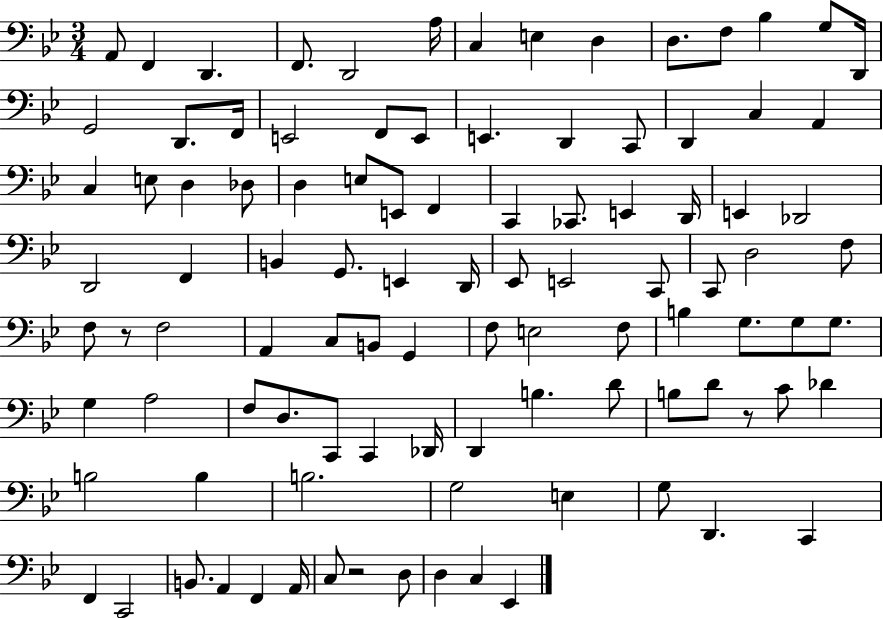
{
  \clef bass
  \numericTimeSignature
  \time 3/4
  \key bes \major
  a,8 f,4 d,4. | f,8. d,2 a16 | c4 e4 d4 | d8. f8 bes4 g8 d,16 | \break g,2 d,8. f,16 | e,2 f,8 e,8 | e,4. d,4 c,8 | d,4 c4 a,4 | \break c4 e8 d4 des8 | d4 e8 e,8 f,4 | c,4 ces,8. e,4 d,16 | e,4 des,2 | \break d,2 f,4 | b,4 g,8. e,4 d,16 | ees,8 e,2 c,8 | c,8 d2 f8 | \break f8 r8 f2 | a,4 c8 b,8 g,4 | f8 e2 f8 | b4 g8. g8 g8. | \break g4 a2 | f8 d8. c,8 c,4 des,16 | d,4 b4. d'8 | b8 d'8 r8 c'8 des'4 | \break b2 b4 | b2. | g2 e4 | g8 d,4. c,4 | \break f,4 c,2 | b,8. a,4 f,4 a,16 | c8 r2 d8 | d4 c4 ees,4 | \break \bar "|."
}